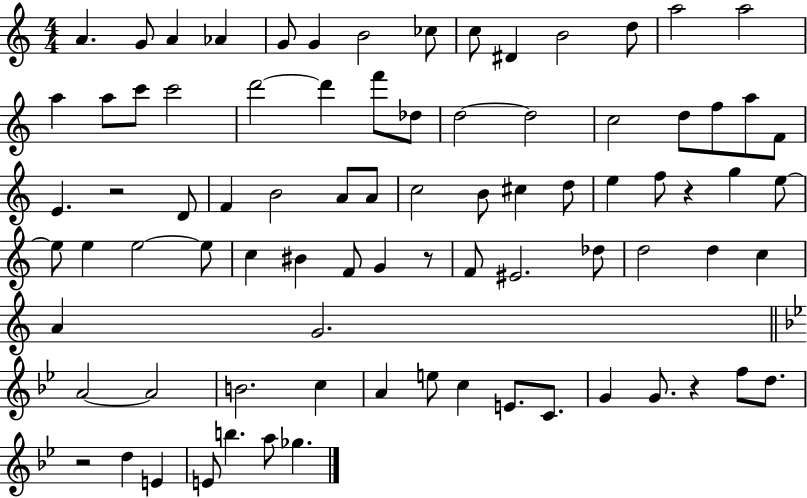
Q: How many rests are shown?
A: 5